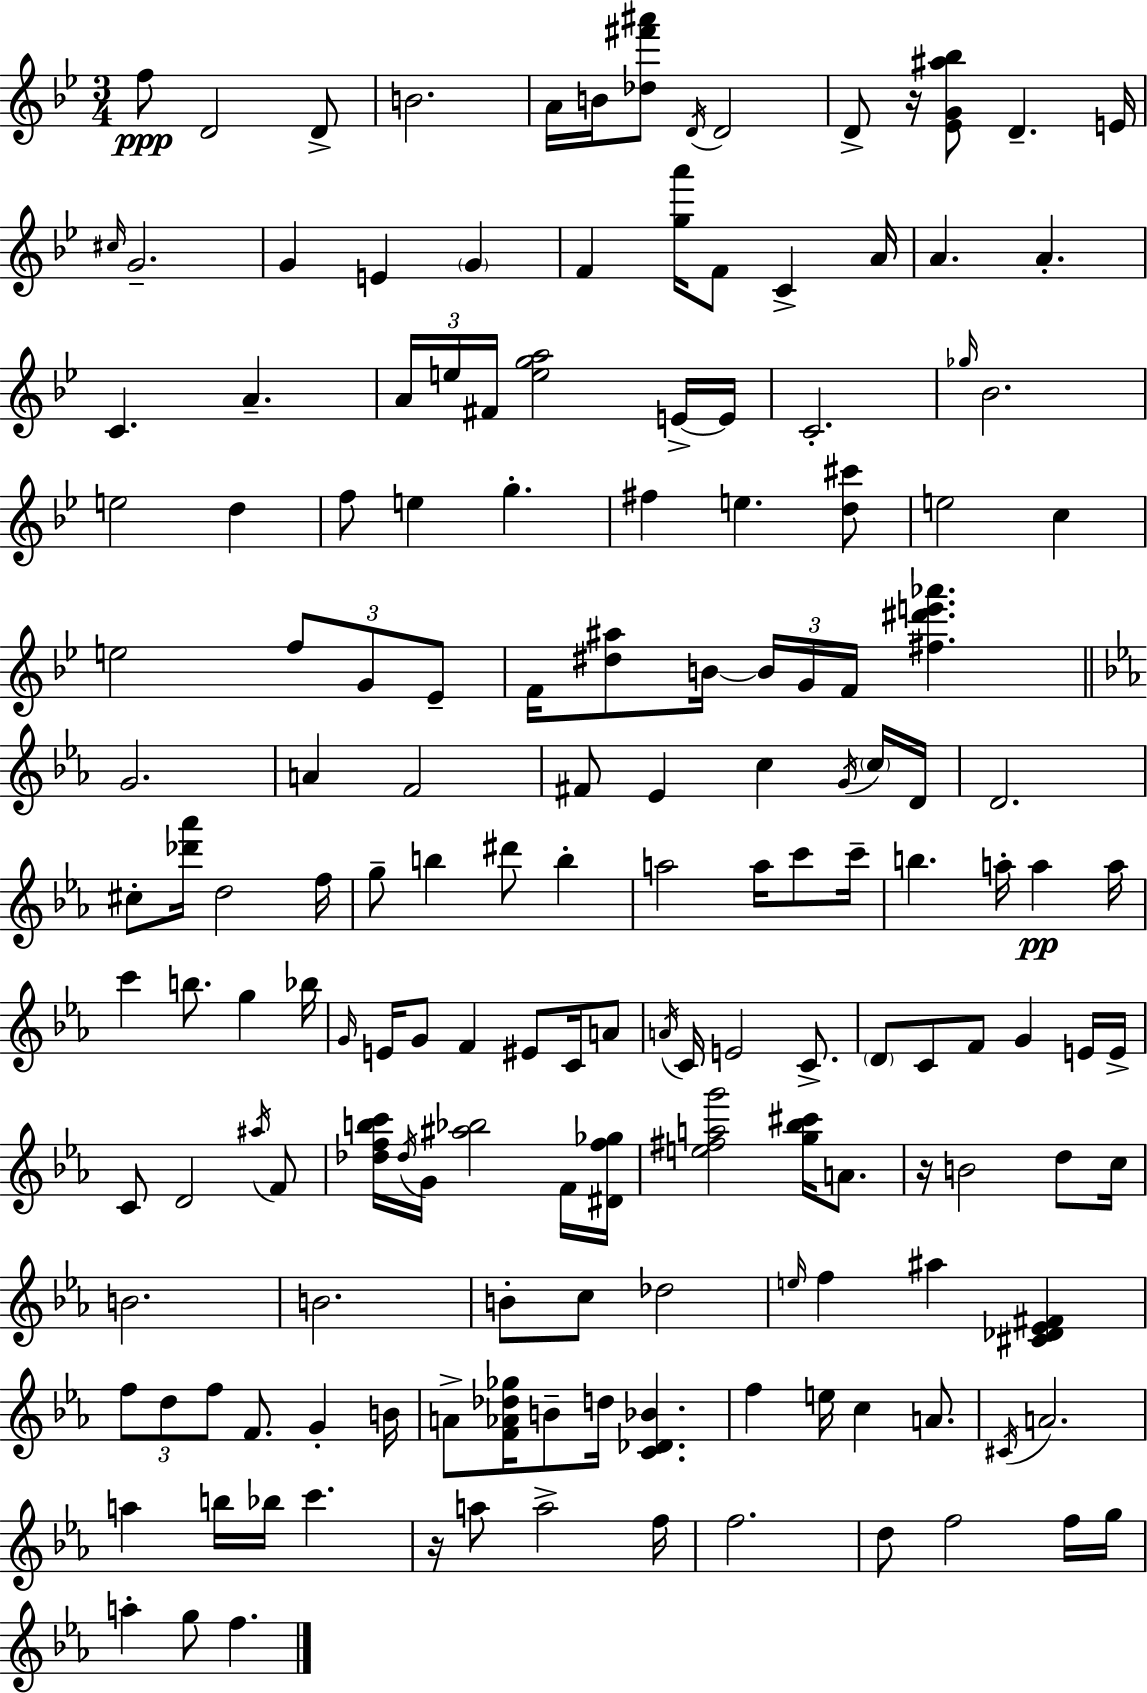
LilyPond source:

{
  \clef treble
  \numericTimeSignature
  \time 3/4
  \key bes \major
  f''8\ppp d'2 d'8-> | b'2. | a'16 b'16 <des'' fis''' ais'''>8 \acciaccatura { d'16 } d'2 | d'8-> r16 <ees' g' ais'' bes''>8 d'4.-- e'16 | \break \grace { cis''16 } g'2.-- | g'4 e'4 \parenthesize g'4 | f'4 <g'' a'''>16 f'8 c'4-> a'16 | a'4. a'4.-. | \break c'4. a'4.-- | \tuplet 3/2 { a'16 e''16 fis'16 } <e'' g'' a''>2 e'16->~ e'16 | c'2.-. | \grace { ges''16 } bes'2. | \break e''2 d''4 | f''8 e''4 g''4.-. | fis''4 e''4. <d'' cis'''>8 | e''2 c''4 | \break e''2 \tuplet 3/2 { f''8 g'8 ees'8-- } | f'16 <dis'' ais''>8 b'16~ \tuplet 3/2 { b'16 g'16 f'16 } <fis'' dis''' e''' aes'''>4. | \bar "||" \break \key ees \major g'2. | a'4 f'2 | fis'8 ees'4 c''4 \acciaccatura { g'16 } \parenthesize c''16 d'16 | d'2. | \break cis''8-. <des''' aes'''>16 d''2 f''16 | g''8-- b''4 dis'''8 b''4-. | a''2 a''16 c'''8 c'''16-- | b''4. a''16-. a''4\pp a''16 | \break c'''4 b''8. g''4 bes''16 | \grace { g'16 } e'16 g'8 f'4 eis'8 c'16 a'8 | \acciaccatura { a'16 } c'16 e'2 c'8.-> | \parenthesize d'8 c'8 f'8 g'4 e'16 e'16-> | \break c'8 d'2 \acciaccatura { ais''16 } f'8 | <des'' f'' b'' c'''>16 \acciaccatura { des''16 } g'16 <ais'' bes''>2 f'16 <dis' f'' ges''>16 | <e'' fis'' a'' g'''>2 <g'' bes'' cis'''>16 a'8. | r16 b'2 d''8 c''16 | \break b'2. | b'2. | b'8-. c''8 des''2 | \grace { e''16 } f''4 ais''4 <cis' des' ees' fis'>4 | \break \tuplet 3/2 { f''8 d''8 f''8 } f'8. g'4-. b'16 | a'8-> <f' aes' des'' ges''>16 b'8-- d''16 <c' des' bes'>4. | f''4 e''16 c''4 a'8. | \acciaccatura { cis'16 } a'2. | \break a''4 b''16 bes''16 c'''4. | r16 a''8 a''2-> f''16 | f''2. | d''8 f''2 f''16 g''16 | \break a''4-. g''8 f''4. | \bar "|."
}